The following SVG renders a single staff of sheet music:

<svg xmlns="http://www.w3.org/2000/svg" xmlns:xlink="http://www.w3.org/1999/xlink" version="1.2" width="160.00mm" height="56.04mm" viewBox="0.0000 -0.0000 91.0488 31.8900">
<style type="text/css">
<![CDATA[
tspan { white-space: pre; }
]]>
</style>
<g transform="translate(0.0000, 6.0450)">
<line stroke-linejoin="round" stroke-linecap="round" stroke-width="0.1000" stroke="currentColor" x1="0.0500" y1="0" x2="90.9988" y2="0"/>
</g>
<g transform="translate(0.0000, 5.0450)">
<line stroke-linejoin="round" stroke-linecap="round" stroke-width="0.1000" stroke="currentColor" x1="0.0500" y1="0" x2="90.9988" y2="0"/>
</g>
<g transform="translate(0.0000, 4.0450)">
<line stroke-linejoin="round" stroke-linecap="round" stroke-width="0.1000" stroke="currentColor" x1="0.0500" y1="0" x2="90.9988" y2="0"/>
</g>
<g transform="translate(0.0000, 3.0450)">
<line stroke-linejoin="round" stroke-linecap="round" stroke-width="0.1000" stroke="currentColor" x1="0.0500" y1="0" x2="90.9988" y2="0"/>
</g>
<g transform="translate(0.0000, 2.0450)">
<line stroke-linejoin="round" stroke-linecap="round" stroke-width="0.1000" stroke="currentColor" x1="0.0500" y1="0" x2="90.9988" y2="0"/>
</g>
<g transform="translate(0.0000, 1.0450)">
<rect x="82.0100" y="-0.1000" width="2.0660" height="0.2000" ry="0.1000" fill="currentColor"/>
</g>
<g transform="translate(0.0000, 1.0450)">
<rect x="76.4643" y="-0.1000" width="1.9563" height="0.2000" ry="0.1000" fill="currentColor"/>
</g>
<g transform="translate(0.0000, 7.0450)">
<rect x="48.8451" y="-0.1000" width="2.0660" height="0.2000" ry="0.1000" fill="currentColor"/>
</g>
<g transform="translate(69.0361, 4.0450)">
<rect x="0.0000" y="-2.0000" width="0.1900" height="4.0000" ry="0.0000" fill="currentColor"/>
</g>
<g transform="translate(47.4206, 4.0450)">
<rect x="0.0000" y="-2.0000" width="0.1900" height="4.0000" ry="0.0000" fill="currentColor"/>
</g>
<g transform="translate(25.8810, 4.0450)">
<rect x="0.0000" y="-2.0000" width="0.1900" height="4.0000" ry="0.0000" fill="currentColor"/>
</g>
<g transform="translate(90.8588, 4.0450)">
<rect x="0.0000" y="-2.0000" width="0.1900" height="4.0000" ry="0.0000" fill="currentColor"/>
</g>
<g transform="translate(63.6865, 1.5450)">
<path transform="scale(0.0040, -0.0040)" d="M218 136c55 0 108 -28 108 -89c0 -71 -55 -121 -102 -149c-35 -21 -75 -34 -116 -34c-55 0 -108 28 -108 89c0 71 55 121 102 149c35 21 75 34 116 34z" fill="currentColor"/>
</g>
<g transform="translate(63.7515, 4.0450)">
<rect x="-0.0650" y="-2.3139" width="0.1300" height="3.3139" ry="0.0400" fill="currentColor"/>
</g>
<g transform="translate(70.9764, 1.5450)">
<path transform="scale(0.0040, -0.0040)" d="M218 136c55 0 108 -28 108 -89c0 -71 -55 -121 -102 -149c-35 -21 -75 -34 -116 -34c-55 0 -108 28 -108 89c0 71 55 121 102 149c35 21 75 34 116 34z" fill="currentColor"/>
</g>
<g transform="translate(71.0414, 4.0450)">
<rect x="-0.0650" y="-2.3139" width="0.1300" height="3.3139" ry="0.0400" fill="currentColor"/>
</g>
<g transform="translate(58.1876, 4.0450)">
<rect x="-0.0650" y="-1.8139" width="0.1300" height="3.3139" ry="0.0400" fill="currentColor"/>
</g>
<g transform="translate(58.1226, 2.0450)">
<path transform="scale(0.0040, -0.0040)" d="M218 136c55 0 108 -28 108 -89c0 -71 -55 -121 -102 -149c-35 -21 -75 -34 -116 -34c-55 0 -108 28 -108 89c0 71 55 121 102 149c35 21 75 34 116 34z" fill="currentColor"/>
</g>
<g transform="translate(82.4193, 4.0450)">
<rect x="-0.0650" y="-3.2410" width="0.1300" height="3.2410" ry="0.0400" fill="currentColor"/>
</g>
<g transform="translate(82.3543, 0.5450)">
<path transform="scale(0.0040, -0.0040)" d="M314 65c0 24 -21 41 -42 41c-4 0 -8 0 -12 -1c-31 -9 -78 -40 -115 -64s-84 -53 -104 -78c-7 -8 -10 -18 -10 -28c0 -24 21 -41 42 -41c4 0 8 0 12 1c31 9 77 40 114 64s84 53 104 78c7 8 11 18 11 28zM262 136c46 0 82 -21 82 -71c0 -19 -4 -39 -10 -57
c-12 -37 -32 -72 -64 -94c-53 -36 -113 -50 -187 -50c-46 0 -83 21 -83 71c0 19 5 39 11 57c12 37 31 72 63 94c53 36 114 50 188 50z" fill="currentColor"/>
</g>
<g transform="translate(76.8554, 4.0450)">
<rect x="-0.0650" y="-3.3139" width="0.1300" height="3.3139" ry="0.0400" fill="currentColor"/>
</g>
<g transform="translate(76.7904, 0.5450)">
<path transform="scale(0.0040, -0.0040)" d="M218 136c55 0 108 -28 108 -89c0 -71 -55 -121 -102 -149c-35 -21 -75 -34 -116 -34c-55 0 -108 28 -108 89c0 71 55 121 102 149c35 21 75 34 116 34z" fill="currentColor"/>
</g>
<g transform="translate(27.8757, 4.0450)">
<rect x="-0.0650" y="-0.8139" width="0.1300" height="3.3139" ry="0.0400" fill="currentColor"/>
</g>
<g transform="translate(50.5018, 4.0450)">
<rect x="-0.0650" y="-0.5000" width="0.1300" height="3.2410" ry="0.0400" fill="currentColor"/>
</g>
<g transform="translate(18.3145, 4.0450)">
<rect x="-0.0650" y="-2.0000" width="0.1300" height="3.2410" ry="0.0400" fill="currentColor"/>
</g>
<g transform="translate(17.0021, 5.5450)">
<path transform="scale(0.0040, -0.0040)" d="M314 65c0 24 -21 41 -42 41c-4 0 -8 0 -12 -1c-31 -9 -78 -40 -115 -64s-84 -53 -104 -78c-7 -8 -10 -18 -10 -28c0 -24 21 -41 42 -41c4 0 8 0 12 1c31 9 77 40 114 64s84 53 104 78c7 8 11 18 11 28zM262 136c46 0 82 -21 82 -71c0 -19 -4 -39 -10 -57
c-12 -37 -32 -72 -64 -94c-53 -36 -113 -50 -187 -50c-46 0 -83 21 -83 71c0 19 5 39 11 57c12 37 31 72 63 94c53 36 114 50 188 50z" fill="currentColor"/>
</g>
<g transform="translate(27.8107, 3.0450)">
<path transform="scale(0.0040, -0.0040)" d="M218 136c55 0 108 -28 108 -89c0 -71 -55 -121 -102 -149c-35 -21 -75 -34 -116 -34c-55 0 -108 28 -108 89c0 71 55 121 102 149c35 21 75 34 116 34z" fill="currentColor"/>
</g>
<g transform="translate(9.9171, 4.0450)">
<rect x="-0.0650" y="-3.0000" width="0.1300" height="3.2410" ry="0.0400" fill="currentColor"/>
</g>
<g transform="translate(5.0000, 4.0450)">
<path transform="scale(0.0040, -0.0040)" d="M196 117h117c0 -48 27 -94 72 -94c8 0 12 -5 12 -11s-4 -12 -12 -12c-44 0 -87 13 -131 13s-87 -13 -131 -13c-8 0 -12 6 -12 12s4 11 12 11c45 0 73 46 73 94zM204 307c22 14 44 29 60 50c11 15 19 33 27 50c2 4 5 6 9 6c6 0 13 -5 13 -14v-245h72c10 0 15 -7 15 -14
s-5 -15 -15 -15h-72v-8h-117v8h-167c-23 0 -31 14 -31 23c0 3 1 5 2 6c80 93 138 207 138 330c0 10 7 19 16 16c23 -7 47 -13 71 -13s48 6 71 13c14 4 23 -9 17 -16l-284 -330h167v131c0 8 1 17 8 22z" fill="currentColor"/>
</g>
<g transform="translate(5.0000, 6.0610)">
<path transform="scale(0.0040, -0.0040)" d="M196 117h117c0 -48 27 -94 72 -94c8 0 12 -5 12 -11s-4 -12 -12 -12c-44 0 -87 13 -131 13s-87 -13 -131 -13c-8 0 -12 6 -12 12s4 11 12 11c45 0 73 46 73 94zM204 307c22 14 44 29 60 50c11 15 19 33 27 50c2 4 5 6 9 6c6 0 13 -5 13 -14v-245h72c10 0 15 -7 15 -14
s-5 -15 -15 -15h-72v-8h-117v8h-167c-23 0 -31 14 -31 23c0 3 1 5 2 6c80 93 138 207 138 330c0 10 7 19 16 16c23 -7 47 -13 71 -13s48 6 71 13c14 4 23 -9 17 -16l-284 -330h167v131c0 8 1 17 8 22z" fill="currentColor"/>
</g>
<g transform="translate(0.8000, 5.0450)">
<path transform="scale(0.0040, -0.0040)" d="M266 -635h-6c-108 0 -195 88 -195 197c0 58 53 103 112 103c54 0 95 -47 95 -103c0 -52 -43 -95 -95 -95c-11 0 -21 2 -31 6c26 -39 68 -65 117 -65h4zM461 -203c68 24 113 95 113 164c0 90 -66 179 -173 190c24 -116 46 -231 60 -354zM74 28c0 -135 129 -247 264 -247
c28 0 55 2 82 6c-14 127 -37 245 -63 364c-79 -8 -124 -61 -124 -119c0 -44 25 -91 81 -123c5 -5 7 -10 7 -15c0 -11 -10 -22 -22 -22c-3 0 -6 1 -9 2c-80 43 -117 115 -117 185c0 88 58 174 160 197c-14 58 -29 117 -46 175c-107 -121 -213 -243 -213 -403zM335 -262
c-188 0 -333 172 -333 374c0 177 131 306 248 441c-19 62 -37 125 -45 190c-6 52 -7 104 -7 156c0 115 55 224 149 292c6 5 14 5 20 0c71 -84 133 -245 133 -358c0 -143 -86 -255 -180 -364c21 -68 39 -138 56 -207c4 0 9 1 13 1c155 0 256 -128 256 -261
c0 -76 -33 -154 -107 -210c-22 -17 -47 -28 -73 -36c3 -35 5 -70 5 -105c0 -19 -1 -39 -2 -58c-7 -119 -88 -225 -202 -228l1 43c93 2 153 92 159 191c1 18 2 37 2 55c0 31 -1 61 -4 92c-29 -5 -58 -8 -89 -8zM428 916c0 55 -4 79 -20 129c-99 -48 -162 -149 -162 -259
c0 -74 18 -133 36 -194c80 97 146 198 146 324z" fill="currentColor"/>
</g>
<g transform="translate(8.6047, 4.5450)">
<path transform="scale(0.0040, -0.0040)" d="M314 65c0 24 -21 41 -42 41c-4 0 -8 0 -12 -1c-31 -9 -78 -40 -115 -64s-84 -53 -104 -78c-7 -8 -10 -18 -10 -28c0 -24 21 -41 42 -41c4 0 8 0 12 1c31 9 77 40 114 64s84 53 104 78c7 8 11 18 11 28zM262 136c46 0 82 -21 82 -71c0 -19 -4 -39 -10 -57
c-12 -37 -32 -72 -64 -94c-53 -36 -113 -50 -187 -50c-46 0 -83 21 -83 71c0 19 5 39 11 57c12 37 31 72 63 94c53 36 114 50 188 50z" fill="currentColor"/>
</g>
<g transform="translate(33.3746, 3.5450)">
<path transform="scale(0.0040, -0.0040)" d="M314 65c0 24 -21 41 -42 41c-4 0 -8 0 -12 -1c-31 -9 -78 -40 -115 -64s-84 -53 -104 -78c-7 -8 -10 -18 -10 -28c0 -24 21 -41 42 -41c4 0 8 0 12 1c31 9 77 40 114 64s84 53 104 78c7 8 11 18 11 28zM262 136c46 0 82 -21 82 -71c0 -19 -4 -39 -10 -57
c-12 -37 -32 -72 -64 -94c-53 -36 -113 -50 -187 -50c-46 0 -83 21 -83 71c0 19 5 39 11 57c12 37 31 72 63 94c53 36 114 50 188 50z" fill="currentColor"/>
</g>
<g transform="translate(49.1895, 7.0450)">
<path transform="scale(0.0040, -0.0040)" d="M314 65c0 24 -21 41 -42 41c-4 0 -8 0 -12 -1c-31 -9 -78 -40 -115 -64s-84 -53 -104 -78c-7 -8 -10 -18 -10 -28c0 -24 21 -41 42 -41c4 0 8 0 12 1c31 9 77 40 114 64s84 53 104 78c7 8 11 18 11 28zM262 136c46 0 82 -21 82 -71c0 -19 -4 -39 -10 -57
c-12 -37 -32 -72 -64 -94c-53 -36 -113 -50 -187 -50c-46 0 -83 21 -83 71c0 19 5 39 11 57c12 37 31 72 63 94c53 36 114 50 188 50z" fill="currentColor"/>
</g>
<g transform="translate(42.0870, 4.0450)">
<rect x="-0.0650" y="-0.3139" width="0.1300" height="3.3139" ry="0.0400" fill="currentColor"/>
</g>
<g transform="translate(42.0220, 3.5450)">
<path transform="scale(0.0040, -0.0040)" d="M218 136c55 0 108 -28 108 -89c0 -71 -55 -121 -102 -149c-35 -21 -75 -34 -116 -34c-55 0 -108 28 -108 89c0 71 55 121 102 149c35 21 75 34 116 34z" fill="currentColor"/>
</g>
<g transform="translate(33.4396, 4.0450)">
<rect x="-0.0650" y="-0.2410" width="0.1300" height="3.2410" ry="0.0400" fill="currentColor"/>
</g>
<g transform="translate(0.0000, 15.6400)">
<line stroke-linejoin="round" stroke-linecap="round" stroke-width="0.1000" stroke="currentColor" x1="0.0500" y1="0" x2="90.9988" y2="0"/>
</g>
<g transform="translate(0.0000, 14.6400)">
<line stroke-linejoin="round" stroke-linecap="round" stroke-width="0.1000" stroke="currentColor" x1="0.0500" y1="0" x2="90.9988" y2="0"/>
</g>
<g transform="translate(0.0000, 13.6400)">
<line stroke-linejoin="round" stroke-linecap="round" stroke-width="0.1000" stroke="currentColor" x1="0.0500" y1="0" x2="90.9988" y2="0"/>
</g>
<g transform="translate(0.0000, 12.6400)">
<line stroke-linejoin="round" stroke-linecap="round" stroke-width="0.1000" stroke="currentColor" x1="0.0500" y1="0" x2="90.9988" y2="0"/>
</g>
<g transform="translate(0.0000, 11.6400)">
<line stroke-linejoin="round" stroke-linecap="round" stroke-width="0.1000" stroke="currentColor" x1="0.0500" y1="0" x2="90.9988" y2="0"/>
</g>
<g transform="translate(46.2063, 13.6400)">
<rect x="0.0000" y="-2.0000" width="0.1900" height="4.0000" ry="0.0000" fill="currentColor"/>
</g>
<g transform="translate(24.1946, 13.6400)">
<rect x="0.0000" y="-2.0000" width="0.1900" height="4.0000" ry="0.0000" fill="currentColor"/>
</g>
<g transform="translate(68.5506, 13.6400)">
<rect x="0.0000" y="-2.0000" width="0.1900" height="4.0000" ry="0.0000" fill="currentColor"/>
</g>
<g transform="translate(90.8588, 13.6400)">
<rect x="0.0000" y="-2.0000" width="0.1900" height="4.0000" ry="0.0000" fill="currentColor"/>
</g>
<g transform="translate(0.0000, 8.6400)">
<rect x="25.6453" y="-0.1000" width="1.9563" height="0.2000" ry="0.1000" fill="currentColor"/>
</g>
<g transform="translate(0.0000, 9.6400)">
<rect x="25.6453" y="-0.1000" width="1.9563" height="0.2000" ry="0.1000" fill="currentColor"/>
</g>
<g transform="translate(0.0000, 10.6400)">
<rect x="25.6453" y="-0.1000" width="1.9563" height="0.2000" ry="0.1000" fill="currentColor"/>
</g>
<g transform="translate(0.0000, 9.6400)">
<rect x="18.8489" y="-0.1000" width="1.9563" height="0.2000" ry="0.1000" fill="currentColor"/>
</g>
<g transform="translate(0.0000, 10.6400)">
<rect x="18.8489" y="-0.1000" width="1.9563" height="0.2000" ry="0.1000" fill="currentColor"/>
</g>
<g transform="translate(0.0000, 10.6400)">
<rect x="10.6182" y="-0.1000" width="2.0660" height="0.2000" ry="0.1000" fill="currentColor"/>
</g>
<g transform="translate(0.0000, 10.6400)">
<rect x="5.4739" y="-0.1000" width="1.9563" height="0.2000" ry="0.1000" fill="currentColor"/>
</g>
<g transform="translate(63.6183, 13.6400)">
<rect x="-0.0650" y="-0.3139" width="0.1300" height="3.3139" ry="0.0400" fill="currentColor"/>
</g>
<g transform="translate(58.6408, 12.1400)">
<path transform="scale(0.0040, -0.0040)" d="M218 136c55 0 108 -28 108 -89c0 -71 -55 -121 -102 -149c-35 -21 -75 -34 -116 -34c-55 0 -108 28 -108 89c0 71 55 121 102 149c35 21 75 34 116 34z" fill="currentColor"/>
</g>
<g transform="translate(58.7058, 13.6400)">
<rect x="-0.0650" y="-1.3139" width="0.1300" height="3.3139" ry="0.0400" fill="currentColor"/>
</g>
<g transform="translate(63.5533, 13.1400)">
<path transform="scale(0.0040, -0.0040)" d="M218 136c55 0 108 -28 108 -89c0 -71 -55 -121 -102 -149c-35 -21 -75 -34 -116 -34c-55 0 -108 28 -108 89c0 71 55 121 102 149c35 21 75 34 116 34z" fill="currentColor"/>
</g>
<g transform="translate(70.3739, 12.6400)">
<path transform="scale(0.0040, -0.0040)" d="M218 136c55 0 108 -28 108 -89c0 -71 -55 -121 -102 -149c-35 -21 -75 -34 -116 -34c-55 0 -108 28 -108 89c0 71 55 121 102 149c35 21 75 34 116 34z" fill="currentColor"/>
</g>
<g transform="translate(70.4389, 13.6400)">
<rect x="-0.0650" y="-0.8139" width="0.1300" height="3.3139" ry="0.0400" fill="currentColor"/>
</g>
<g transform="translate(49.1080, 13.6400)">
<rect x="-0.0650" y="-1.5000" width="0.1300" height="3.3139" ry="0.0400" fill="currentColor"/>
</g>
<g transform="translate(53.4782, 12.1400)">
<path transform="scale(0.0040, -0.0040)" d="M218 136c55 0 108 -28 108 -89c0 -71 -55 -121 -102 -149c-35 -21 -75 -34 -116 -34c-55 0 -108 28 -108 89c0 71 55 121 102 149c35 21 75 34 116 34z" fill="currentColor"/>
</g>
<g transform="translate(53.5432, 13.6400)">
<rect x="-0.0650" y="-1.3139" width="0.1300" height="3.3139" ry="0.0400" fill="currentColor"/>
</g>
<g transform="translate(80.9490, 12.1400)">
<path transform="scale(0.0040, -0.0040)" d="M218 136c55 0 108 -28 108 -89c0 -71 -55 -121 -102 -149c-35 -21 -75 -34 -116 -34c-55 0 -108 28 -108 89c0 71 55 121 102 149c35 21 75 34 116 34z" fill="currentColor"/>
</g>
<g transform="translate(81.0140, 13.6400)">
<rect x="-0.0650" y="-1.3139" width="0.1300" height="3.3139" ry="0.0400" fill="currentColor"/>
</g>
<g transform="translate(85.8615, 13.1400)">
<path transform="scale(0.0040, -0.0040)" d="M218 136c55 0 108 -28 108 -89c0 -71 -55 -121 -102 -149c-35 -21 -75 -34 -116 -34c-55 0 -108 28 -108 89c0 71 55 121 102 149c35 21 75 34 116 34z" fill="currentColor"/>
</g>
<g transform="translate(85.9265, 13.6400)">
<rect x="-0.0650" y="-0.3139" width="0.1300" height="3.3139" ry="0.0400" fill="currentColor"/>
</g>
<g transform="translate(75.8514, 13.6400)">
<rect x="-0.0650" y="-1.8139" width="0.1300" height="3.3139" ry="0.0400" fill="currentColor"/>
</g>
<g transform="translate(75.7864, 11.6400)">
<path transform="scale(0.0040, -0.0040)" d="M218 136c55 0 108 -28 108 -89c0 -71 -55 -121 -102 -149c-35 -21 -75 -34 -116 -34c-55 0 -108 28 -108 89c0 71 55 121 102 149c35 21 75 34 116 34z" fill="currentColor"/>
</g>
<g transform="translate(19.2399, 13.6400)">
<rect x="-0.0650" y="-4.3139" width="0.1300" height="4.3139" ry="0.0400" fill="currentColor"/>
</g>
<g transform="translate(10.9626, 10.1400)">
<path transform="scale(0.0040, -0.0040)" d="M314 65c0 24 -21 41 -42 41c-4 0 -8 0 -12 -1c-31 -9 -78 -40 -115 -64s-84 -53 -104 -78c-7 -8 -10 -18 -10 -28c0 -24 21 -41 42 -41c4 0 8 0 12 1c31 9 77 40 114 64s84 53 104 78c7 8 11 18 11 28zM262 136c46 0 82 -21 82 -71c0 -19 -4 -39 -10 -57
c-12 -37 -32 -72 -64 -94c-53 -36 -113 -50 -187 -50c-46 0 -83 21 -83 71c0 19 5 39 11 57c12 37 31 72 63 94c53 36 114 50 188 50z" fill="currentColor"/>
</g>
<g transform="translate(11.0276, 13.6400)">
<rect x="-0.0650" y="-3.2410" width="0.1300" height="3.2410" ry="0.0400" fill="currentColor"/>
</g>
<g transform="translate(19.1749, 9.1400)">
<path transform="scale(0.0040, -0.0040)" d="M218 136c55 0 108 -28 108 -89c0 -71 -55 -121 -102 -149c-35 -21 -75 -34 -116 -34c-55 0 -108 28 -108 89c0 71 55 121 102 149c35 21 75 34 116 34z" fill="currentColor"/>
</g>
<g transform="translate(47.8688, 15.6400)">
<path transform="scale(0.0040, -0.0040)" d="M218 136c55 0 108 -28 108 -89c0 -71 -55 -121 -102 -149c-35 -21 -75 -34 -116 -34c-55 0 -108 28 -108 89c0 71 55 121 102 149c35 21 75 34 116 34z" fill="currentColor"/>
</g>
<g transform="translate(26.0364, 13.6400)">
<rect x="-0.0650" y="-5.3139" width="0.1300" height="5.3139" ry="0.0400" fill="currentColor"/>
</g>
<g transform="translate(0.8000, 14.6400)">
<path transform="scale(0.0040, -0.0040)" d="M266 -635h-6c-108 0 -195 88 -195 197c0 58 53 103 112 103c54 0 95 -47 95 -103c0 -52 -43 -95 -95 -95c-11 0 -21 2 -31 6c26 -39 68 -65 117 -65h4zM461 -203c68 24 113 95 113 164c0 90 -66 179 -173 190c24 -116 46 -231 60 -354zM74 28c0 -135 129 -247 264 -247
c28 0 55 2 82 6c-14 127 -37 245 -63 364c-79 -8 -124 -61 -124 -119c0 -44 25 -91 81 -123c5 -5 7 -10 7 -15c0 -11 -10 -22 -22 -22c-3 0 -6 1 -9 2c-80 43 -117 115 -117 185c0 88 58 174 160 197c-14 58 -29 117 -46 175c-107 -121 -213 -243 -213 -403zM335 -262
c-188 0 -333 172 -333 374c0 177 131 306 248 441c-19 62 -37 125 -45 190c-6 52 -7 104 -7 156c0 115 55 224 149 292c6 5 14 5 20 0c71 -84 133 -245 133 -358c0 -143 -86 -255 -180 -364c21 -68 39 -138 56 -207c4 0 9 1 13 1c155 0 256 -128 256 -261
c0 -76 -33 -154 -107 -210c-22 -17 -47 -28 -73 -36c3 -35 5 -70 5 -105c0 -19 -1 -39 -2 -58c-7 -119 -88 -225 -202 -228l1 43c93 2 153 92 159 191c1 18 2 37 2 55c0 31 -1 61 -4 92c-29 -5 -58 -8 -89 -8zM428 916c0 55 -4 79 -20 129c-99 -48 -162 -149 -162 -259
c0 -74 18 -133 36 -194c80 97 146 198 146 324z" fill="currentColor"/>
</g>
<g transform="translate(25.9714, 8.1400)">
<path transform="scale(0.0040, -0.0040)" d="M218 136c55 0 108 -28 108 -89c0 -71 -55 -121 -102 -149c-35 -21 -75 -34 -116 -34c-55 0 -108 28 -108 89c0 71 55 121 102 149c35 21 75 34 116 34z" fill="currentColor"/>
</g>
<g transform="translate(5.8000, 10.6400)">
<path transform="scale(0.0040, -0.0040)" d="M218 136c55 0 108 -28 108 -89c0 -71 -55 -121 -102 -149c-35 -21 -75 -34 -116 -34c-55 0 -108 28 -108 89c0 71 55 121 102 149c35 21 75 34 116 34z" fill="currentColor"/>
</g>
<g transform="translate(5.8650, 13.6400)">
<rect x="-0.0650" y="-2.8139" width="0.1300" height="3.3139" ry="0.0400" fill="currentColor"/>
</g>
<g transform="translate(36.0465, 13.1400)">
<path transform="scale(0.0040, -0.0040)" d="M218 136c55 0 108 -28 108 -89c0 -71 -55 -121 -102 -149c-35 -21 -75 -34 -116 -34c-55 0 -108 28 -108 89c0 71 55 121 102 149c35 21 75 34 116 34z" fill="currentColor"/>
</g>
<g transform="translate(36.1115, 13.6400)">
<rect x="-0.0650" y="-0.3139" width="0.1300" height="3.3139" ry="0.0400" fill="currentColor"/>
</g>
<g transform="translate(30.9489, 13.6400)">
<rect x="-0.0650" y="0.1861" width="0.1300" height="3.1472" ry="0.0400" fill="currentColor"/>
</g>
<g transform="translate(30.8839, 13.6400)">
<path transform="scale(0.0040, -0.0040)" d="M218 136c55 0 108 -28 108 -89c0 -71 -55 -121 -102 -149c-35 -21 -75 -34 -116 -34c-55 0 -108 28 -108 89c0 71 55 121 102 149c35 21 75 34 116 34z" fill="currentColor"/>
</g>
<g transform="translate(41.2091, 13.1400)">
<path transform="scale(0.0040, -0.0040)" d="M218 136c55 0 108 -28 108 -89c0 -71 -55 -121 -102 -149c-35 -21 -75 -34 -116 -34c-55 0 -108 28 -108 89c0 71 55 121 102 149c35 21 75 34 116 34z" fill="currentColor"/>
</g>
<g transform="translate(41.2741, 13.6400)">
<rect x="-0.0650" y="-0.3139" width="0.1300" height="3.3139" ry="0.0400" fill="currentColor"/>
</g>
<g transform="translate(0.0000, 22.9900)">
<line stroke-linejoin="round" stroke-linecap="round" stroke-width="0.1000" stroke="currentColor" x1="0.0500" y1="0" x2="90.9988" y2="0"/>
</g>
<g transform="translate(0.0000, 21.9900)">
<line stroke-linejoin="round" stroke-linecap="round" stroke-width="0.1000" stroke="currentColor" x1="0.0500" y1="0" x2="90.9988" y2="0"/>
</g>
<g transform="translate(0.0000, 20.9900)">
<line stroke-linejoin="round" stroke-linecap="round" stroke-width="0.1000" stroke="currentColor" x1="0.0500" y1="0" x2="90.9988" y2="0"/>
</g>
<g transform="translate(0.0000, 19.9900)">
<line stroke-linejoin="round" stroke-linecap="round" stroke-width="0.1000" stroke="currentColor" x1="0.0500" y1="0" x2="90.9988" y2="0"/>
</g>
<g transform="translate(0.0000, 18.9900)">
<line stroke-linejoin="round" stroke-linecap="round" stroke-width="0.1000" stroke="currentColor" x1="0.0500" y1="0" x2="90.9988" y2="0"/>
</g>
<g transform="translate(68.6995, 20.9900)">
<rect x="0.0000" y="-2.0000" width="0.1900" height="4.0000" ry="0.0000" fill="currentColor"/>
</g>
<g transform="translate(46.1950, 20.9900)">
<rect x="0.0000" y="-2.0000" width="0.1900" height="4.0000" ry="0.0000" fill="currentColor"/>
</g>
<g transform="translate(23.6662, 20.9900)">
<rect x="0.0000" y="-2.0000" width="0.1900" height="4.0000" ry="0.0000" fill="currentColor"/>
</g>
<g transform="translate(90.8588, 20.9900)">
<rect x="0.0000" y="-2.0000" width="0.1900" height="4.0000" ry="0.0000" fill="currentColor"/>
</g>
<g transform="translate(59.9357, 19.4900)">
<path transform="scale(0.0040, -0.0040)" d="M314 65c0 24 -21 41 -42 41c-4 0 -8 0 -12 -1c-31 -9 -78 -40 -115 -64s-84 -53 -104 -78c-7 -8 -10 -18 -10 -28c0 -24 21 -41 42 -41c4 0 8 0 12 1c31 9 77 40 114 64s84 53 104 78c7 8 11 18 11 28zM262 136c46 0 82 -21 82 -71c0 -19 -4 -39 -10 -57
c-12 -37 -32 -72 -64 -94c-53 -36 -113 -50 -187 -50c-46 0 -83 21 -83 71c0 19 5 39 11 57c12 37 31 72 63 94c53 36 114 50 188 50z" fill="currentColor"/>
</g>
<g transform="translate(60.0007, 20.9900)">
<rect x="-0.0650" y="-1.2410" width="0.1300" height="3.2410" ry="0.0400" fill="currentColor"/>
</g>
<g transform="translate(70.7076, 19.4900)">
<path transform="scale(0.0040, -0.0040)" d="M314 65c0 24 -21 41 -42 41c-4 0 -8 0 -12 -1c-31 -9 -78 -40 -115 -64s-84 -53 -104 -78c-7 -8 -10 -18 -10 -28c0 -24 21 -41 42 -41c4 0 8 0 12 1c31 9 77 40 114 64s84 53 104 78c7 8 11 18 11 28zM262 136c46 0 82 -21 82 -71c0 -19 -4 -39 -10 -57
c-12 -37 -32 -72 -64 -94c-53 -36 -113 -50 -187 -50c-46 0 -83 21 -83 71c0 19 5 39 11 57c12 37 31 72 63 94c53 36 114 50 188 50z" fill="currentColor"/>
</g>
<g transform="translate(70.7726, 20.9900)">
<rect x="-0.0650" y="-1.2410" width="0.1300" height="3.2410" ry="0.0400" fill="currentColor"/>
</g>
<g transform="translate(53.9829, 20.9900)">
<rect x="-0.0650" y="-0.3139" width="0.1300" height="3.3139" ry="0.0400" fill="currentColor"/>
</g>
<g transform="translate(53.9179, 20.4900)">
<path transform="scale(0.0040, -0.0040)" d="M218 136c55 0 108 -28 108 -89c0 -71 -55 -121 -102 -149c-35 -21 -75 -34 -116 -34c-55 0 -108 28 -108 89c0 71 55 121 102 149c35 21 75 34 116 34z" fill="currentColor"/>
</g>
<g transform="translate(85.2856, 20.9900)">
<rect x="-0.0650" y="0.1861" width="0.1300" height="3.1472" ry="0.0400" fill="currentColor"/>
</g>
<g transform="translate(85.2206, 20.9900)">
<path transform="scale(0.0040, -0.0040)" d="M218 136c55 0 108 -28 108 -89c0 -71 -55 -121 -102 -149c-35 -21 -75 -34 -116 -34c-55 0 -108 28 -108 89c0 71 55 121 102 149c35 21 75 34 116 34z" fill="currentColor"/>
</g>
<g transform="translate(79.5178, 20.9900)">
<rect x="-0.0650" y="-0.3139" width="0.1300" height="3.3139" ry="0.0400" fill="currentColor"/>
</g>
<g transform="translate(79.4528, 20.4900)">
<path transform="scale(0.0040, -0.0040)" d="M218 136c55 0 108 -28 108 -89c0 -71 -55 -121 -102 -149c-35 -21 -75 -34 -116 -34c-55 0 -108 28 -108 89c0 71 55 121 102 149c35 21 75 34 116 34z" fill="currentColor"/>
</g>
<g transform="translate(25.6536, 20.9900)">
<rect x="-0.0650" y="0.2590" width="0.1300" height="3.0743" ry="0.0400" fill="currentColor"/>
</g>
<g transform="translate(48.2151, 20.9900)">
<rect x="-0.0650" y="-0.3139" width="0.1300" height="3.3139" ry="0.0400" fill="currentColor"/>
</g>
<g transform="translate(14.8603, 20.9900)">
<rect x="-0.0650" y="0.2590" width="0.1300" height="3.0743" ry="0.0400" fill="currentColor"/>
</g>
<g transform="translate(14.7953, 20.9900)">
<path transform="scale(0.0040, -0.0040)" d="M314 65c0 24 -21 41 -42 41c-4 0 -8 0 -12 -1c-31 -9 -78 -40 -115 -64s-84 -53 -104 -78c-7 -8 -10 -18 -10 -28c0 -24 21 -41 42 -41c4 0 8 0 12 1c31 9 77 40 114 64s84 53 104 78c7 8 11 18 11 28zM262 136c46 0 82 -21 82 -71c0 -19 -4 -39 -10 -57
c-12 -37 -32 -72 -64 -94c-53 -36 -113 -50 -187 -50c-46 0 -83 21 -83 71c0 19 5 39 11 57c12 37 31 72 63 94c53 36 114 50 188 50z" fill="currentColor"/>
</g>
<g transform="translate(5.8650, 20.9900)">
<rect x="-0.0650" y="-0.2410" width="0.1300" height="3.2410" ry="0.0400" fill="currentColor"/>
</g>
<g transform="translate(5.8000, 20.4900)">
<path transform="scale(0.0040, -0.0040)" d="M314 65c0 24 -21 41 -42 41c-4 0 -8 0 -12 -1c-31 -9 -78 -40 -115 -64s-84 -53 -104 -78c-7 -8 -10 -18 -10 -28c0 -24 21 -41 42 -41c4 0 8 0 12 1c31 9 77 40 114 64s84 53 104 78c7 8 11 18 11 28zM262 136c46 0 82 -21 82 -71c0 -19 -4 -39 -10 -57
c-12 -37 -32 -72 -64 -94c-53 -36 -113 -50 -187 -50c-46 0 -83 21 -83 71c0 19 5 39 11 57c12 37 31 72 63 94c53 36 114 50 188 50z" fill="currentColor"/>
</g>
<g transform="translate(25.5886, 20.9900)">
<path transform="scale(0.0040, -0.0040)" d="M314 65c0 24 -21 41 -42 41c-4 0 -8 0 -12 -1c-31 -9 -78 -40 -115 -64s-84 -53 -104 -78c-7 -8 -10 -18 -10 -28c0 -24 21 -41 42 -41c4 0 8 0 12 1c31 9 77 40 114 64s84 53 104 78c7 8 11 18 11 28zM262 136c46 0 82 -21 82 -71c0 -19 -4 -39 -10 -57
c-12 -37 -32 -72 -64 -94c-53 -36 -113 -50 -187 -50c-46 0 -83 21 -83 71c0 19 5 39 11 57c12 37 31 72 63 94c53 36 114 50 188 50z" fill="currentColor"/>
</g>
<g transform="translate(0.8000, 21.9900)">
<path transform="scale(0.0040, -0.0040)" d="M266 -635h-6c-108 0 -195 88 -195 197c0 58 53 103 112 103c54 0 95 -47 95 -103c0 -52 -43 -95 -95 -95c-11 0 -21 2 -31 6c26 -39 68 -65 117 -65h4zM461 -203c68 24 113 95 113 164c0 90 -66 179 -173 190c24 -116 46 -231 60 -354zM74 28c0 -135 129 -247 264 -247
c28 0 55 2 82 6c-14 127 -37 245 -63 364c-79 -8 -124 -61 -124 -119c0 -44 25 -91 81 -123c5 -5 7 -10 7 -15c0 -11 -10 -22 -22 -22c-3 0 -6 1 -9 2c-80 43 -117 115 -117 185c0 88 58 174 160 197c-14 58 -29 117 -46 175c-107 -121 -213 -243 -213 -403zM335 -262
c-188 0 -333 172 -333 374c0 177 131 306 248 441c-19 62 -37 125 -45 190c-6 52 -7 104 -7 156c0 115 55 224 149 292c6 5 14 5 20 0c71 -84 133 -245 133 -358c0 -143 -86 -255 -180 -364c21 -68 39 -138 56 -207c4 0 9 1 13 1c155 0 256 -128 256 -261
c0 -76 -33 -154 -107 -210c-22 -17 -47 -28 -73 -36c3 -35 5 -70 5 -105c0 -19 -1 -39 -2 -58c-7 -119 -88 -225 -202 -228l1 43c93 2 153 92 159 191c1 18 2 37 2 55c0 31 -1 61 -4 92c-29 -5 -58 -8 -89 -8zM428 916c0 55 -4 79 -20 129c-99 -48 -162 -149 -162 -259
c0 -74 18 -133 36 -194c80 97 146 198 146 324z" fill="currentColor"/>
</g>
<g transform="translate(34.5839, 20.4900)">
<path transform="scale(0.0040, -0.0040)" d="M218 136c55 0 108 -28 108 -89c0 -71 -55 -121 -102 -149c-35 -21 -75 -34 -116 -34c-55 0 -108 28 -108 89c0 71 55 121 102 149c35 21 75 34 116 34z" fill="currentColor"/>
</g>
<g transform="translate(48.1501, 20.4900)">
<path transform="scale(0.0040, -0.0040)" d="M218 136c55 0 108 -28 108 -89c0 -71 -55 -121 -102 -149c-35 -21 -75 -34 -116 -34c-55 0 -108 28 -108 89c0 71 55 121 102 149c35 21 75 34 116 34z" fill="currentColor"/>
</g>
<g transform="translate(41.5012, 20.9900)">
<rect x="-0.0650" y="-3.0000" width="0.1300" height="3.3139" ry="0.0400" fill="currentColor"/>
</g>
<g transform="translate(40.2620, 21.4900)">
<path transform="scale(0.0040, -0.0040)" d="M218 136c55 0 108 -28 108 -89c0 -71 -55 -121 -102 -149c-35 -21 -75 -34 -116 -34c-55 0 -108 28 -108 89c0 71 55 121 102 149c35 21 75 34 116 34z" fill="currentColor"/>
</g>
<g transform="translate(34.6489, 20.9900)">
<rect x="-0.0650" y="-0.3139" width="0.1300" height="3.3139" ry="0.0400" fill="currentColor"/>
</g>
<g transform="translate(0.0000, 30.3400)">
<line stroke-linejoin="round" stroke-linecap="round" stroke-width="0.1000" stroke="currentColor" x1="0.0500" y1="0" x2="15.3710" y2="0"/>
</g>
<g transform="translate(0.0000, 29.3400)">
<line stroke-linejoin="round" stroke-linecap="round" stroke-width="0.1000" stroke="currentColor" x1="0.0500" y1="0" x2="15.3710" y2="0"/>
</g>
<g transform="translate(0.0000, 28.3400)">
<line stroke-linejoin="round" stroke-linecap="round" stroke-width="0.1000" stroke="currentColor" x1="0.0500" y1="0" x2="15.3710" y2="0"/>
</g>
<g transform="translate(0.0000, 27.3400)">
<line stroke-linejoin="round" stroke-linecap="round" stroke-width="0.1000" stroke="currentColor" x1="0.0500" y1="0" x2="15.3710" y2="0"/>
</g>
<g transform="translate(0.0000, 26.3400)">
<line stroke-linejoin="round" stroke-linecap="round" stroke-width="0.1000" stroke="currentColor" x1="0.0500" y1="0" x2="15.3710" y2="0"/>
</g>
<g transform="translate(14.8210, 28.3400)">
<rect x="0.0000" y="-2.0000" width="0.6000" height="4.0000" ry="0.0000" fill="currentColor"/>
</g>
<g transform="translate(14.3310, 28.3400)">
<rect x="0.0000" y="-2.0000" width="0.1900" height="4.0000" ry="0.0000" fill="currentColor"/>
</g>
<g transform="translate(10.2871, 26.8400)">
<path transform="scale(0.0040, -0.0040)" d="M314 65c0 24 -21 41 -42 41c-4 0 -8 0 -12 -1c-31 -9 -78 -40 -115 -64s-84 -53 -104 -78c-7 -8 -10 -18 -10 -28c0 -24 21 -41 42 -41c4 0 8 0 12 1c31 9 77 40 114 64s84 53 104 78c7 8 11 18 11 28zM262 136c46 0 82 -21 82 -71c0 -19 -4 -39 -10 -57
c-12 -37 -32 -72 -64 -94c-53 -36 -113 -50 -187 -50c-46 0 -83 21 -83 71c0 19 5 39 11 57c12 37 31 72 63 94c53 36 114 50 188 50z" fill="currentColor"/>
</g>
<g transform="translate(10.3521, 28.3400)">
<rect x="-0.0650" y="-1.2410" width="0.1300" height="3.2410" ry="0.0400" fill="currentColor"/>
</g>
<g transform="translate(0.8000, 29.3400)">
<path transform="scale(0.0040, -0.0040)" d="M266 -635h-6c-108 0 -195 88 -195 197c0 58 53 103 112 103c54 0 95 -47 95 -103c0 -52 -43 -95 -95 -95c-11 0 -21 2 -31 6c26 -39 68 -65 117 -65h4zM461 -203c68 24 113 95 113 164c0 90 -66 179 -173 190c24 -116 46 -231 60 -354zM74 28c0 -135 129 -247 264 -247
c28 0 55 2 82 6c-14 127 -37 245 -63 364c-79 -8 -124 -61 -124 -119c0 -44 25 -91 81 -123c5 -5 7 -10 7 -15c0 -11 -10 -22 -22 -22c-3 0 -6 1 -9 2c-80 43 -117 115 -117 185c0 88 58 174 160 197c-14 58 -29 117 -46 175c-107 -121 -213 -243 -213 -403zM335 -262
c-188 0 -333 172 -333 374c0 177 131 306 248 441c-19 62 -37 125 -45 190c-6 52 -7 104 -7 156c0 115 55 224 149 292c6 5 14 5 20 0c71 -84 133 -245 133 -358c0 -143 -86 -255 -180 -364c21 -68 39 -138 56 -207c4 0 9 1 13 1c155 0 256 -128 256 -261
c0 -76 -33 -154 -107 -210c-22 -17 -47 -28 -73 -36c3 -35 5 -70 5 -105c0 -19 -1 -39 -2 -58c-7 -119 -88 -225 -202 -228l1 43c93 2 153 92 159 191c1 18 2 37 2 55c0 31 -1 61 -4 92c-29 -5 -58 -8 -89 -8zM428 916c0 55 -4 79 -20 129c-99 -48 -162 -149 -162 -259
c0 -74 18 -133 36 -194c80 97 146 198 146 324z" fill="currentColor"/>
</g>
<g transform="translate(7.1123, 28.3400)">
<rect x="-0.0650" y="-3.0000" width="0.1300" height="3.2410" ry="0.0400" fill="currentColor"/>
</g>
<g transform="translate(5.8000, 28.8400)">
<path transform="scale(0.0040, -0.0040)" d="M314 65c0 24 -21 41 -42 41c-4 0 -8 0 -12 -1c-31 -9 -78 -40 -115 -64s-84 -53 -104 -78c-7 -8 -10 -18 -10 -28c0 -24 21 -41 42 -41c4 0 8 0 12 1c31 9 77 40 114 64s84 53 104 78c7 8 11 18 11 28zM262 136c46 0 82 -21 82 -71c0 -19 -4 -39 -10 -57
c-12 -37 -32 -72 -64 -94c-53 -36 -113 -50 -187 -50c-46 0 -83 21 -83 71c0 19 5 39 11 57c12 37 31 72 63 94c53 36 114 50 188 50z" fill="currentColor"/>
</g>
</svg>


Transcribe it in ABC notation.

X:1
T:
M:4/4
L:1/8
K:C
A4 F4 | d2 c4 c2 | C4 f2 g2 | g2 b2 b4 |
a2 b4 d'2 | f'2 B2 c2 c2 | E2 e2 e2 c2 | d2 f2 e2 c2 |
c4 B4 | B4 c2 A2 | c2 c2 e4 | e4 c2 B2 |
A4 e4 |]